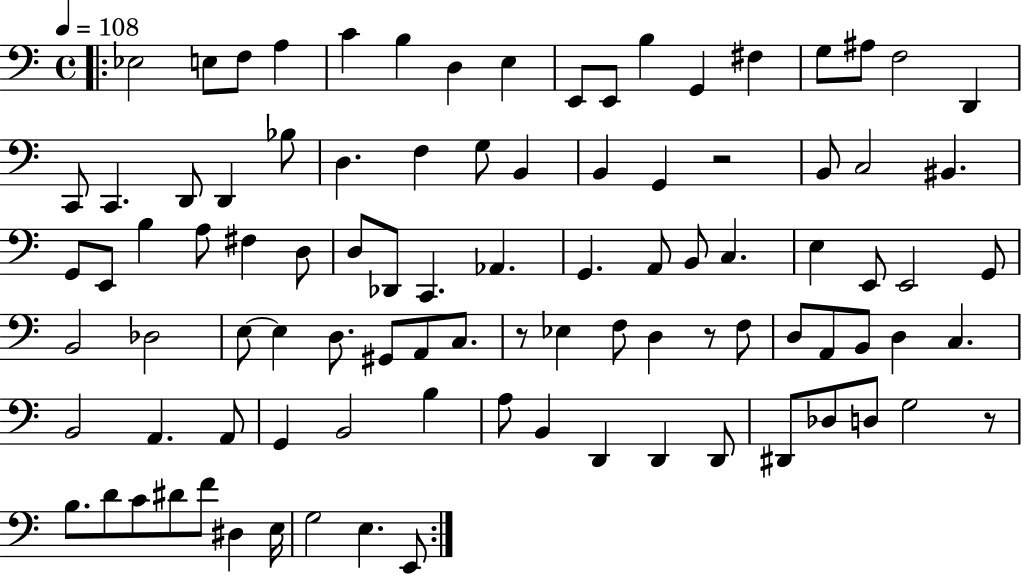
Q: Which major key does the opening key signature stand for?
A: C major